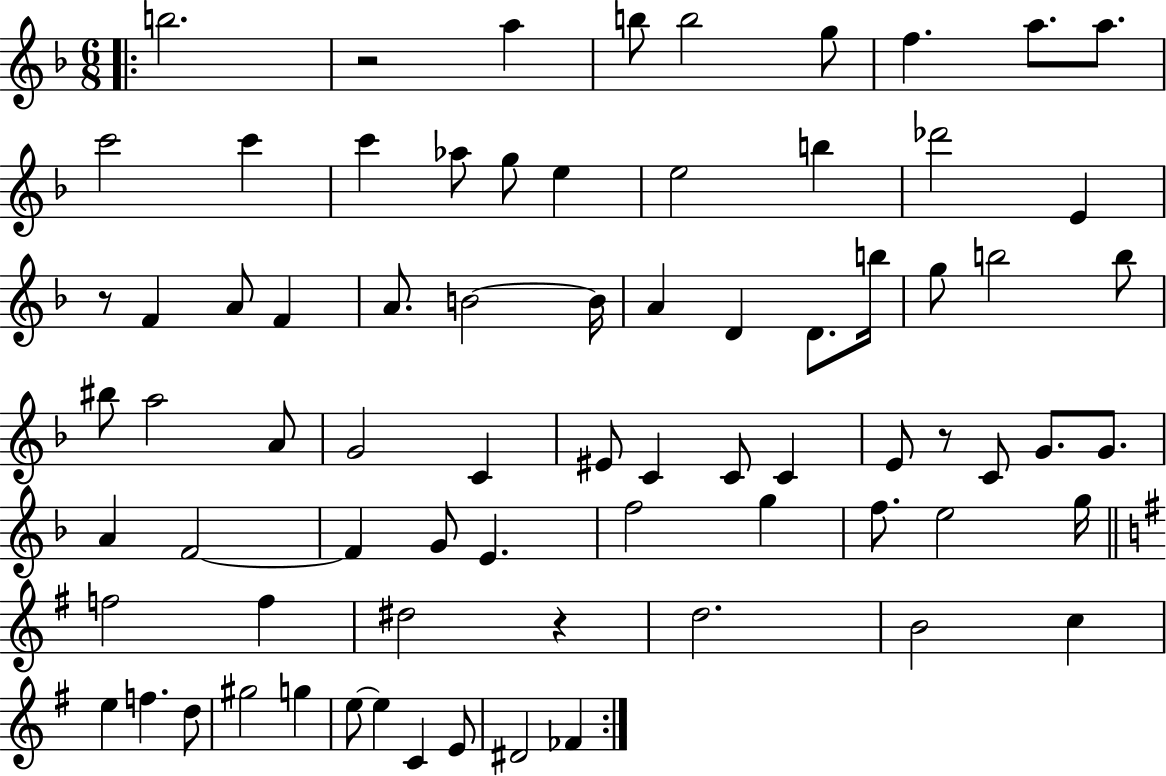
{
  \clef treble
  \numericTimeSignature
  \time 6/8
  \key f \major
  \repeat volta 2 { \bar ".|:" b''2. | r2 a''4 | b''8 b''2 g''8 | f''4. a''8. a''8. | \break c'''2 c'''4 | c'''4 aes''8 g''8 e''4 | e''2 b''4 | des'''2 e'4 | \break r8 f'4 a'8 f'4 | a'8. b'2~ b'16 | a'4 d'4 d'8. b''16 | g''8 b''2 b''8 | \break bis''8 a''2 a'8 | g'2 c'4 | eis'8 c'4 c'8 c'4 | e'8 r8 c'8 g'8. g'8. | \break a'4 f'2~ | f'4 g'8 e'4. | f''2 g''4 | f''8. e''2 g''16 | \break \bar "||" \break \key g \major f''2 f''4 | dis''2 r4 | d''2. | b'2 c''4 | \break e''4 f''4. d''8 | gis''2 g''4 | e''8~ e''4 c'4 e'8 | dis'2 fes'4 | \break }
}